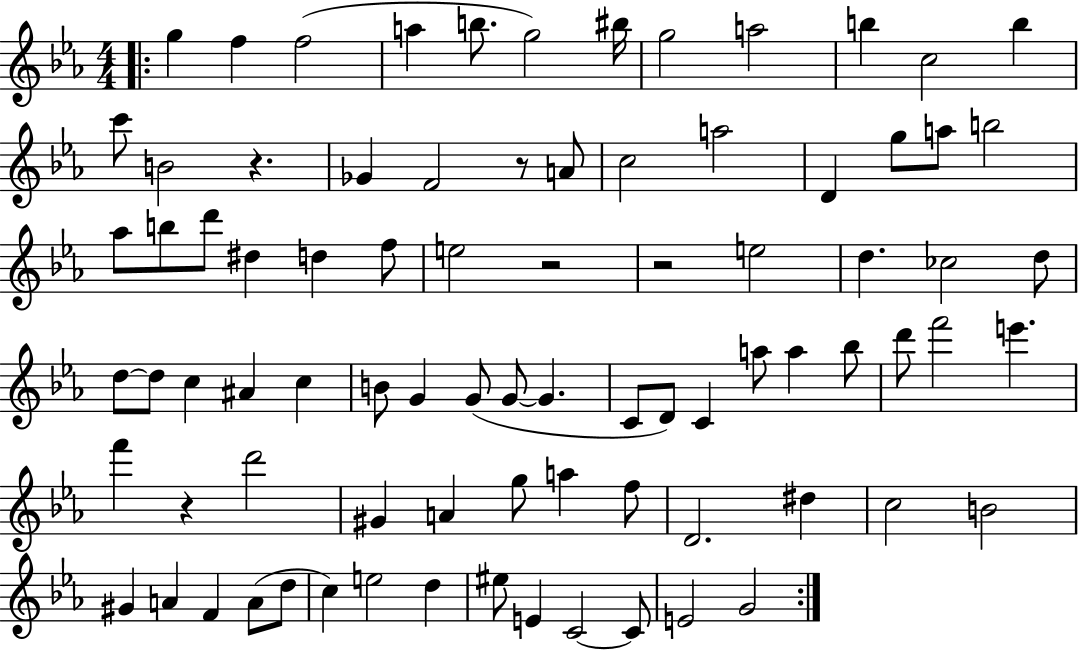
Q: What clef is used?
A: treble